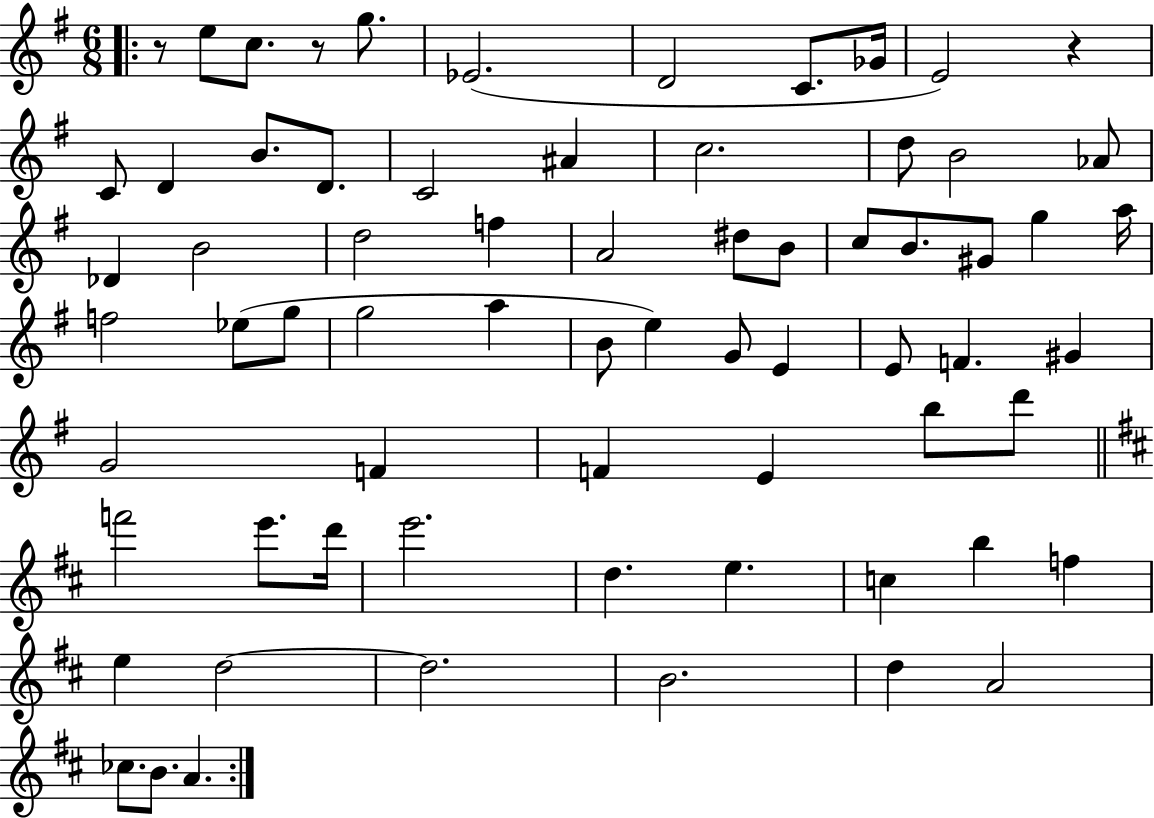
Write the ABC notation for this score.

X:1
T:
M:6/8
L:1/8
K:G
|: z e c3/2 z g3/2 | (_E6 | D4 C3/2 _G/2 | E4) z2 |
C D2 B3/2 D3/2 | C4 ^A2 | c6 | d B4 _A |
_D2 B4 | d4 =f2 | A4 ^d B | c B3/2 ^G =g2 a/2 |
=f4 (_e g | g4 a2 | B e2) G E2 | E =F3 ^G2 |
G4 =F2 | =F2 E2 b d' ||
K:Bm
=f'4 e'3/2 d'/2 | e'6 | d3 e3 | =c2 b2 =f2 |
e2 d4- | d6 | B6 | d2 A4 |
_c3/2 B3/2 A3 :|